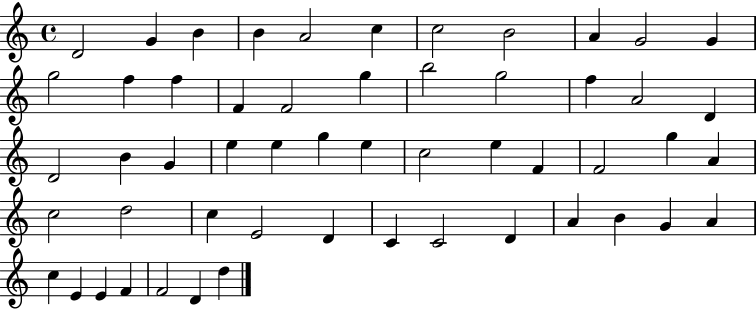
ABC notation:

X:1
T:
M:C
L:1/8
K:C
D4 G2 B2 | B2 A4 c2 | c4 B4 | A2 G4 G2 |
g4 f2 f2 | F2 F4 g2 | b4 g4 | f2 A4 D2 |
D4 B2 G2 | e2 e2 g2 e2 | c4 e2 F2 | F4 g2 A2 |
c4 d4 | c2 E4 D2 | C2 C4 D2 | A2 B2 G2 A2 |
c2 E2 E2 F2 | F4 D2 d2 |]